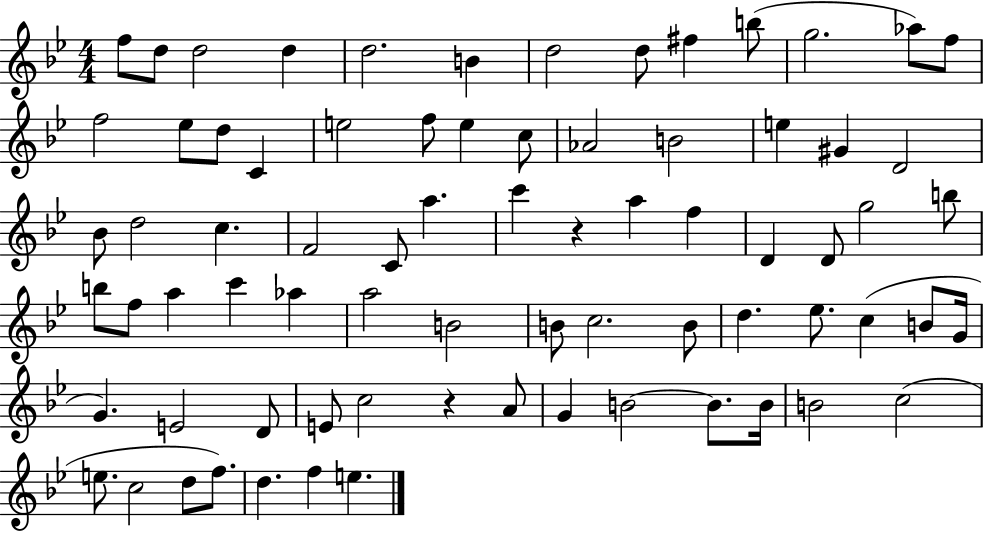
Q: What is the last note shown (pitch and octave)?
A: E5